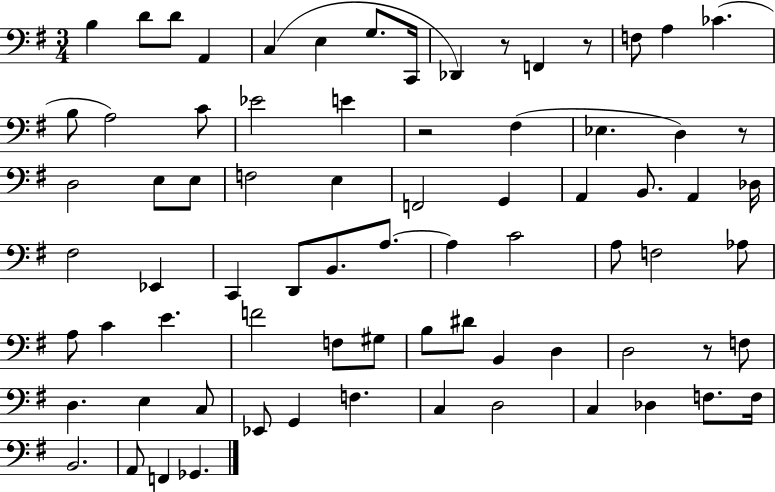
X:1
T:
M:3/4
L:1/8
K:G clef=bass
B,2 D D A,,2 | (C,2 E,2 G,3/2 C,,/2 | _D,,2) z =F,,2 z | =F, A,2 (_C3 |
B, A,4) C | _E4 =E2 | z4 (F,2 | _E,3 D,2) z |
D,4 E, E, | =F,4 E,2 | =F,,4 G,,2 | A,,2 B,,3/2 A,,2 _D,/2 |
F,4 _E,,2 | C,,2 D,, B,,3/2 A,3/2- | A,2 C4 | A, =F,4 _A, |
A, C2 E3 | =F4 =F, ^G, | B, ^D B,,2 =D,2 | D,4 z =F, |
D,3 E,2 C, | _E,, G,,2 =F,3 | C,2 D,4 | C,2 _D,2 =F,3/2 =F,/2 |
B,,6 | A,, =F,,2 _G,,3 |]